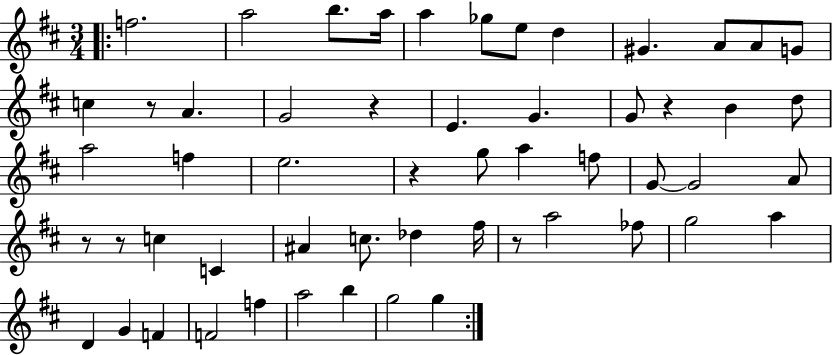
{
  \clef treble
  \numericTimeSignature
  \time 3/4
  \key d \major
  \repeat volta 2 { \bar ".|:" f''2. | a''2 b''8. a''16 | a''4 ges''8 e''8 d''4 | gis'4. a'8 a'8 g'8 | \break c''4 r8 a'4. | g'2 r4 | e'4. g'4. | g'8 r4 b'4 d''8 | \break a''2 f''4 | e''2. | r4 g''8 a''4 f''8 | g'8~ g'2 a'8 | \break r8 r8 c''4 c'4 | ais'4 c''8. des''4 fis''16 | r8 a''2 fes''8 | g''2 a''4 | \break d'4 g'4 f'4 | f'2 f''4 | a''2 b''4 | g''2 g''4 | \break }
}